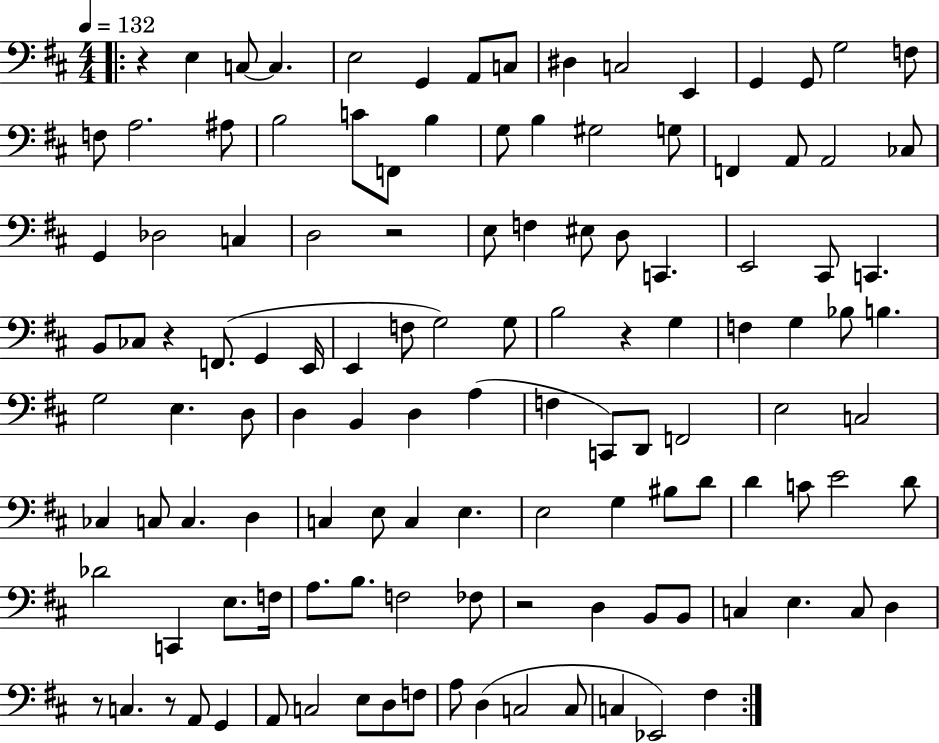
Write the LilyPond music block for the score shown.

{
  \clef bass
  \numericTimeSignature
  \time 4/4
  \key d \major
  \tempo 4 = 132
  \repeat volta 2 { \bar ".|:" r4 e4 c8~ c4. | e2 g,4 a,8 c8 | dis4 c2 e,4 | g,4 g,8 g2 f8 | \break f8 a2. ais8 | b2 c'8 f,8 b4 | g8 b4 gis2 g8 | f,4 a,8 a,2 ces8 | \break g,4 des2 c4 | d2 r2 | e8 f4 eis8 d8 c,4. | e,2 cis,8 c,4. | \break b,8 ces8 r4 f,8.( g,4 e,16 | e,4 f8 g2) g8 | b2 r4 g4 | f4 g4 bes8 b4. | \break g2 e4. d8 | d4 b,4 d4 a4( | f4 c,8) d,8 f,2 | e2 c2 | \break ces4 c8 c4. d4 | c4 e8 c4 e4. | e2 g4 bis8 d'8 | d'4 c'8 e'2 d'8 | \break des'2 c,4 e8. f16 | a8. b8. f2 fes8 | r2 d4 b,8 b,8 | c4 e4. c8 d4 | \break r8 c4. r8 a,8 g,4 | a,8 c2 e8 d8 f8 | a8 d4( c2 c8 | c4 ees,2) fis4 | \break }
}